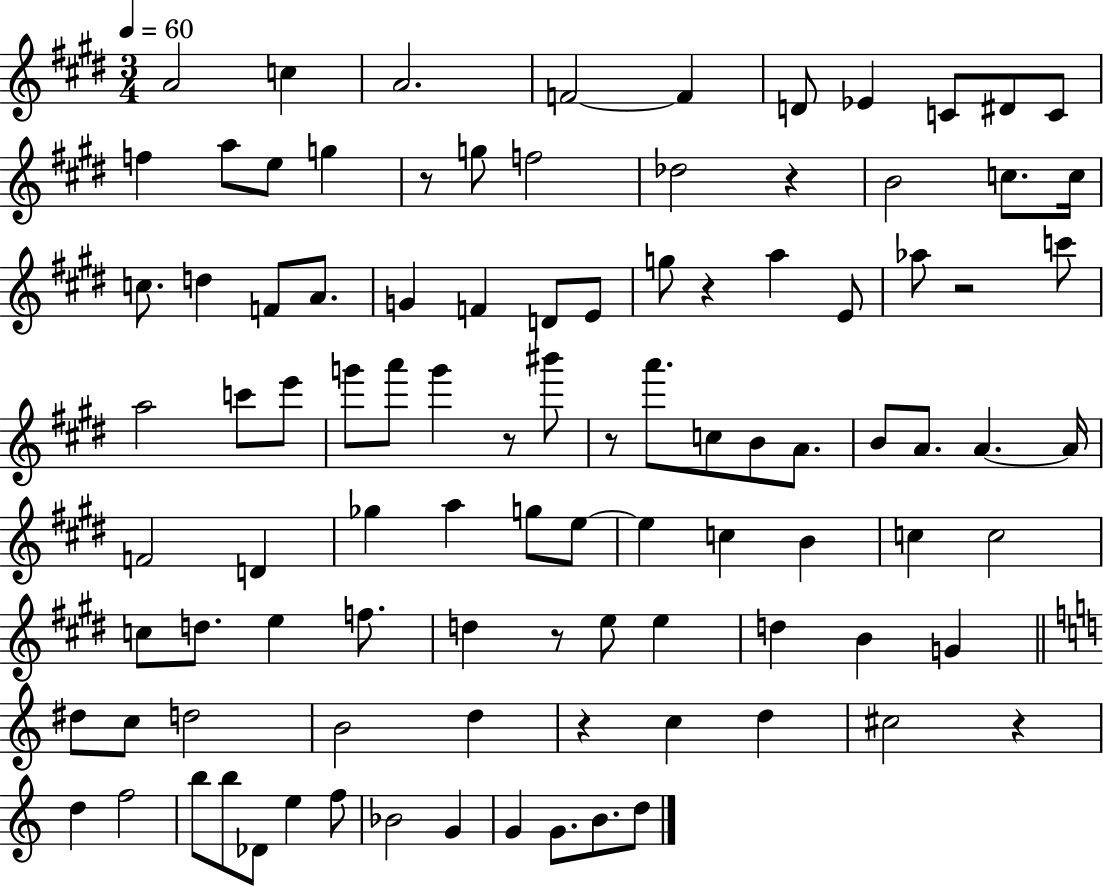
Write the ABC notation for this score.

X:1
T:
M:3/4
L:1/8
Q:1/4=60
K:E
A4 =c2 | A6 | =F4- =F2 | =D _E2 =C ^D =C |
=f2 a e =g2 | z =g =f4 | _d4 z2 | B4 =c3/2 =c/2 |
=c3/2 =d2 =F A3/2 | =G2 =F2 =D E | =g z2 a2 E | _a z4 =c' |
a4 =c' e' | =g' a' =g'2 z ^b' | z a'3/2 =c B A3/2 | B A3/2 A3- A/2 |
=F4 =D2 | _g2 a2 =g e- | e2 =c2 B2 | =c2 =c4 |
=c =d3/2 e2 =f3/2 | =d2 z e e2 | =d2 B2 =G2 ||
K:Am
^d c =d4 | B4 d2 | z2 c2 d2 | ^c4 z2 |
d2 f4 | b b _D e2 f | _B4 G2 | G2 G3/2 B3/2 d |]